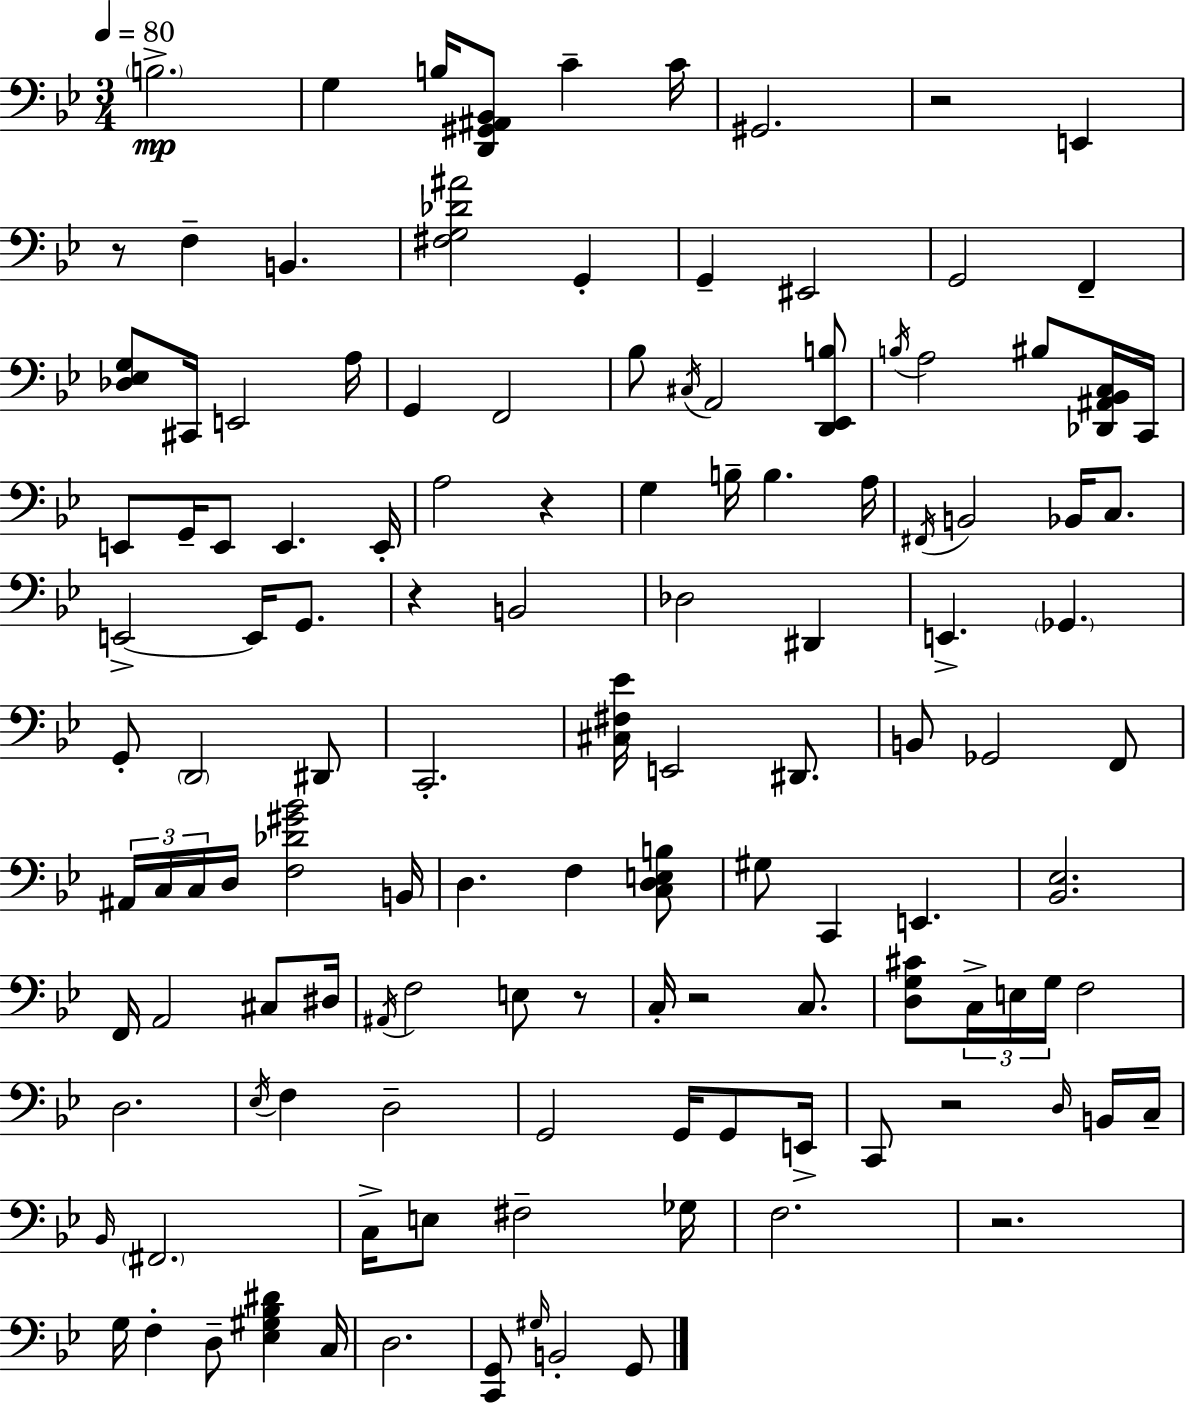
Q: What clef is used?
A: bass